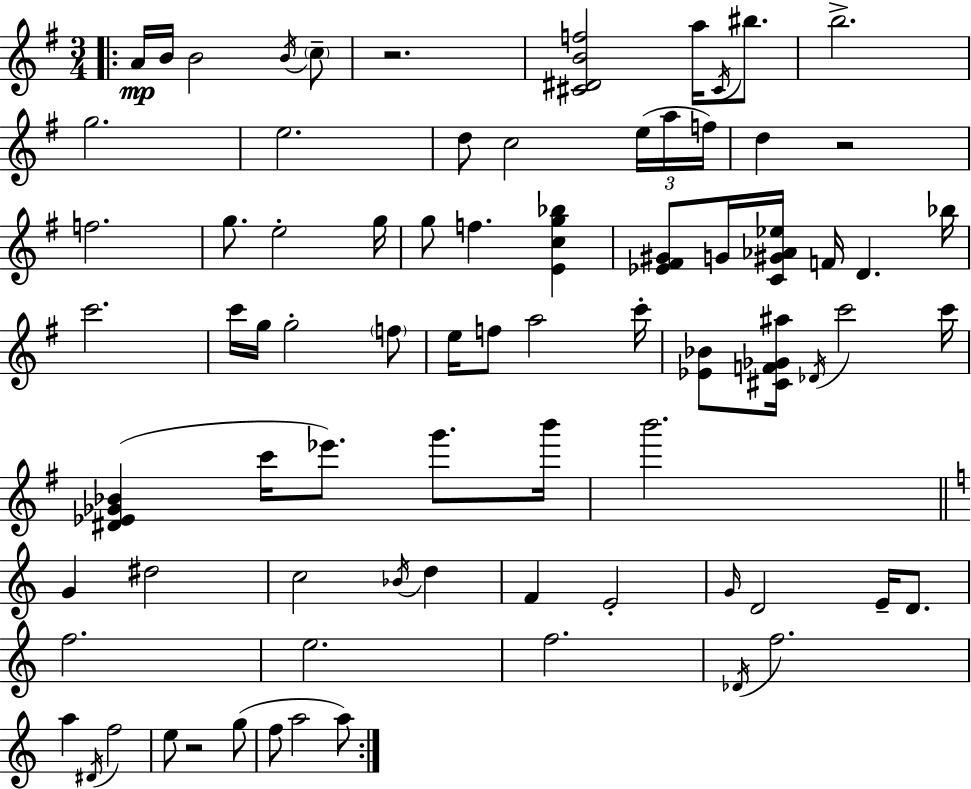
{
  \clef treble
  \numericTimeSignature
  \time 3/4
  \key g \major
  \repeat volta 2 { \bar ".|:" a'16\mp b'16 b'2 \acciaccatura { b'16 } \parenthesize c''8-- | r2. | <cis' dis' b' f''>2 a''16 \acciaccatura { cis'16 } bis''8. | b''2.-> | \break g''2. | e''2. | d''8 c''2 \tuplet 3/2 { e''16( a''16 f''16) } | d''4 r2 | \break f''2. | g''8. e''2-. g''16 | g''8 f''4. <e' c'' g'' bes''>4 | <ees' fis' gis'>8 g'16 <c' gis' aes' ees''>16 f'16 d'4. bes''16 | \break c'''2. | c'''16 g''16 g''2-. \parenthesize f''8 | e''16 f''8 a''2 c'''16-. | <ees' bes'>8 <cis' f' ges' ais''>16 \acciaccatura { des'16 } c'''2 c'''16 | \break <dis' ees' ges' bes'>4( c'''16 ees'''8.) g'''8. b'''16 | b'''2. | \bar "||" \break \key a \minor g'4 dis''2 | c''2 \acciaccatura { bes'16 } d''4 | f'4 e'2-. | \grace { g'16 } d'2 e'16-- d'8. | \break f''2. | e''2. | f''2. | \acciaccatura { des'16 } f''2. | \break a''4 \acciaccatura { dis'16 } f''2 | e''8 r2 g''8( | f''8 a''2 a''8) | }
}